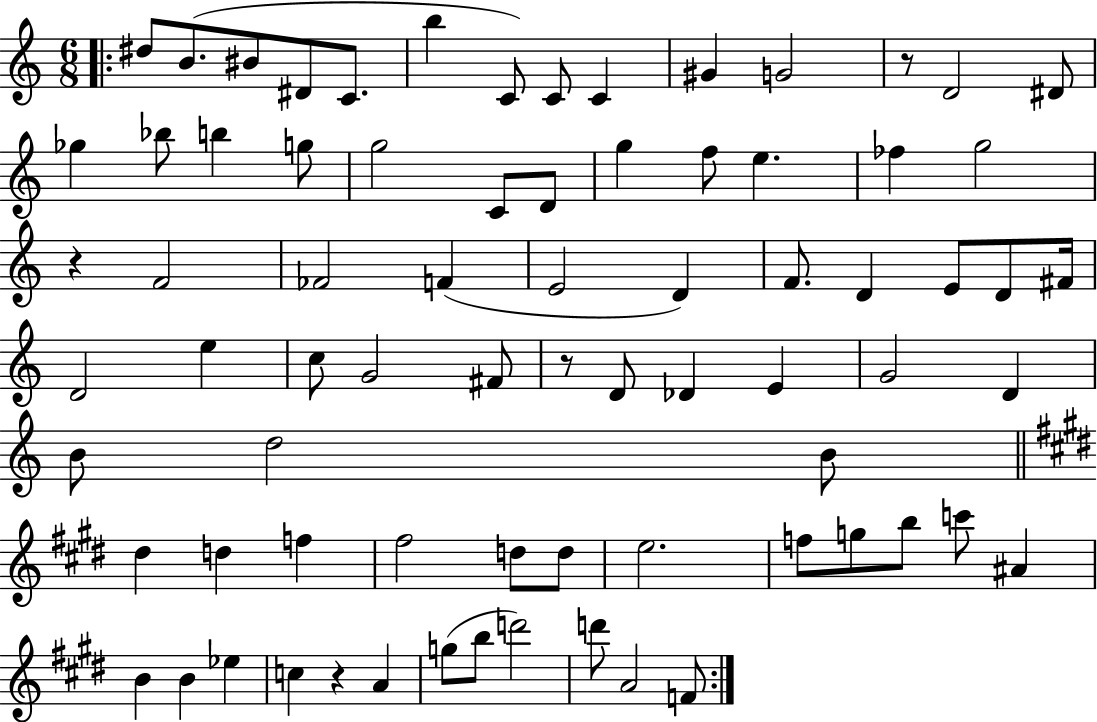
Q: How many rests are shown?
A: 4